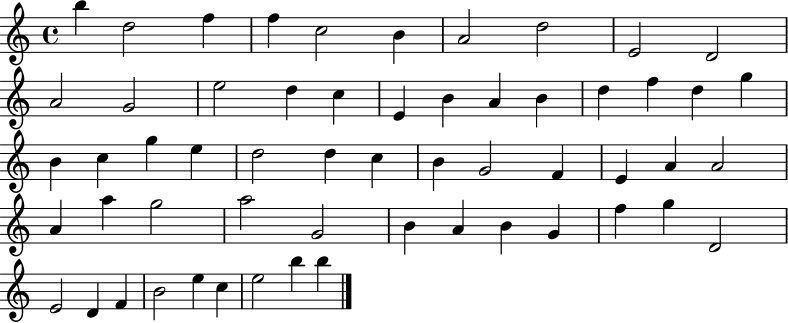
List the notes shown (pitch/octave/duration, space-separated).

B5/q D5/h F5/q F5/q C5/h B4/q A4/h D5/h E4/h D4/h A4/h G4/h E5/h D5/q C5/q E4/q B4/q A4/q B4/q D5/q F5/q D5/q G5/q B4/q C5/q G5/q E5/q D5/h D5/q C5/q B4/q G4/h F4/q E4/q A4/q A4/h A4/q A5/q G5/h A5/h G4/h B4/q A4/q B4/q G4/q F5/q G5/q D4/h E4/h D4/q F4/q B4/h E5/q C5/q E5/h B5/q B5/q